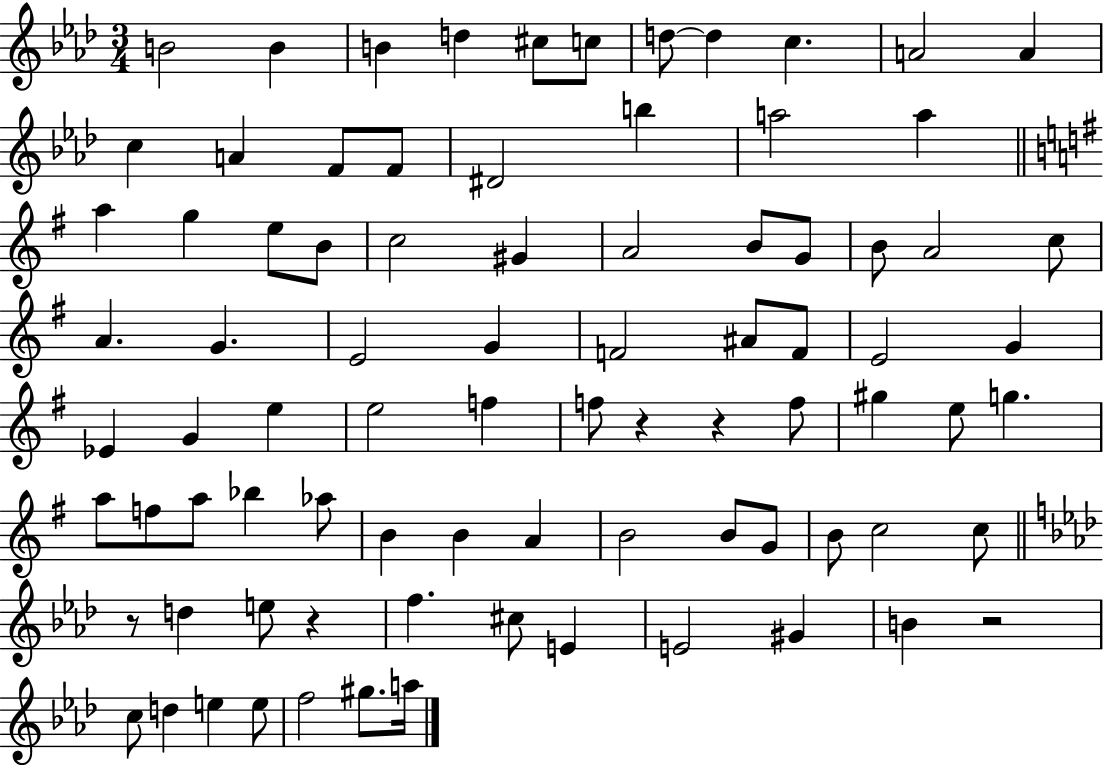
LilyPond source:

{
  \clef treble
  \numericTimeSignature
  \time 3/4
  \key aes \major
  b'2 b'4 | b'4 d''4 cis''8 c''8 | d''8~ d''4 c''4. | a'2 a'4 | \break c''4 a'4 f'8 f'8 | dis'2 b''4 | a''2 a''4 | \bar "||" \break \key e \minor a''4 g''4 e''8 b'8 | c''2 gis'4 | a'2 b'8 g'8 | b'8 a'2 c''8 | \break a'4. g'4. | e'2 g'4 | f'2 ais'8 f'8 | e'2 g'4 | \break ees'4 g'4 e''4 | e''2 f''4 | f''8 r4 r4 f''8 | gis''4 e''8 g''4. | \break a''8 f''8 a''8 bes''4 aes''8 | b'4 b'4 a'4 | b'2 b'8 g'8 | b'8 c''2 c''8 | \break \bar "||" \break \key aes \major r8 d''4 e''8 r4 | f''4. cis''8 e'4 | e'2 gis'4 | b'4 r2 | \break c''8 d''4 e''4 e''8 | f''2 gis''8. a''16 | \bar "|."
}